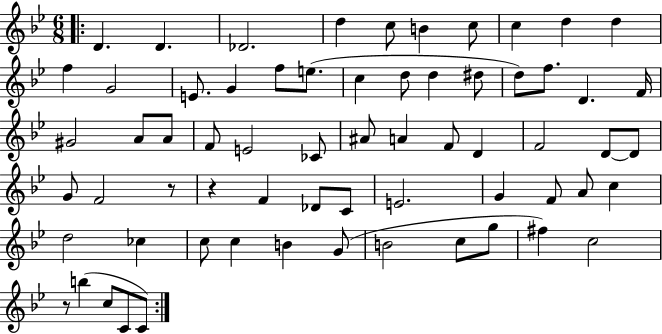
D4/q. D4/q. Db4/h. D5/q C5/e B4/q C5/e C5/q D5/q D5/q F5/q G4/h E4/e. G4/q F5/e E5/e. C5/q D5/e D5/q D#5/e D5/e F5/e. D4/q. F4/s G#4/h A4/e A4/e F4/e E4/h Cb4/e A#4/e A4/q F4/e D4/q F4/h D4/e D4/e G4/e F4/h R/e R/q F4/q Db4/e C4/e E4/h. G4/q F4/e A4/e C5/q D5/h Cb5/q C5/e C5/q B4/q G4/e B4/h C5/e G5/e F#5/q C5/h R/e B5/q C5/e C4/e C4/e